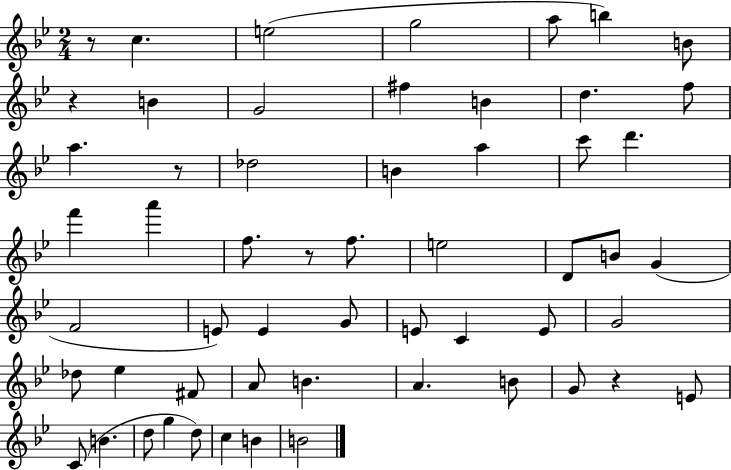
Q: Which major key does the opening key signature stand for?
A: Bb major